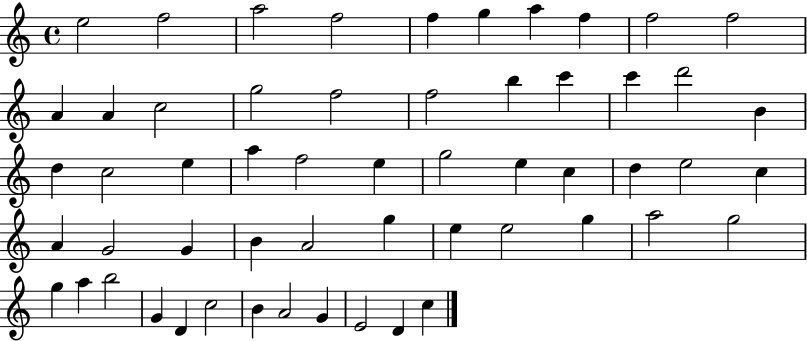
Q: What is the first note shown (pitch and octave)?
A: E5